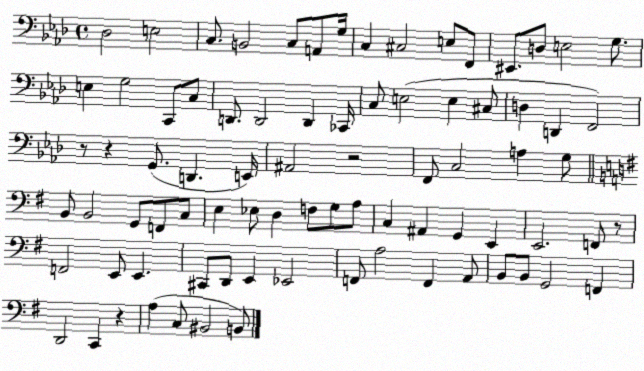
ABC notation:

X:1
T:
M:C
L:1/8
K:Ab clef=bass
D,4 =E,4 | C,3/2 =B,,4 C, =A,, G,/2 | C,2 ^C,4 =E, F,, | ^E,,3/2 =D, =E,4 G,3/2 |
=E,2 G,4 C,, C, | =D,,3/2 =D,,4 =D,,2 _C,,/2 | C, (=E,4 =E,2 ^C, | =D,2 =D,,2 F,,4) |
z z2 (G,,3/2 =D,,3 =E,,/2) | ^A,,4 z4 | F,, C,4 =A,2 G, ||
K:Em clef=bass
B,, B,,4 G,, =F,, C, | E,2 _E, D,2 =F, G, A, | C,2 ^A,,2 G,,2 E,,2 | E,,6 =F,, z |
=F,,4 E,, E,,3 | ^C,, D,, E,,2 _E,,4 | =F,, A,4 =F,,2 A,, | B,, B,, G,,4 =F,,2 |
D,,4 C,,2 z2 | (A,2 C, ^B,,4 =B,,) |]